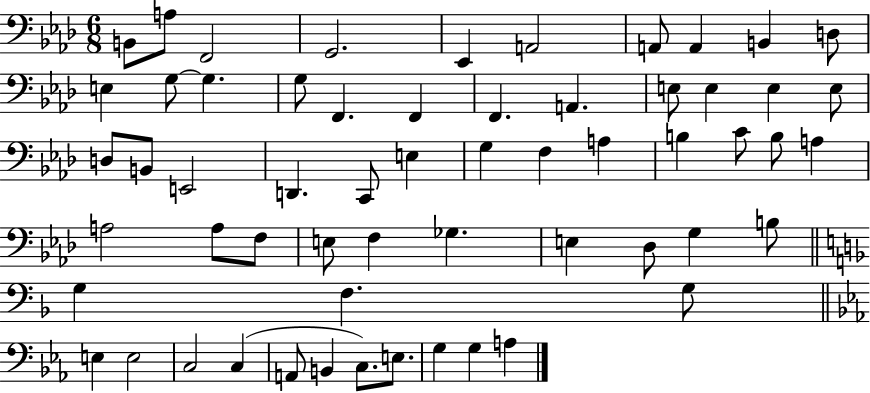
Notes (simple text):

B2/e A3/e F2/h G2/h. Eb2/q A2/h A2/e A2/q B2/q D3/e E3/q G3/e G3/q. G3/e F2/q. F2/q F2/q. A2/q. E3/e E3/q E3/q E3/e D3/e B2/e E2/h D2/q. C2/e E3/q G3/q F3/q A3/q B3/q C4/e B3/e A3/q A3/h A3/e F3/e E3/e F3/q Gb3/q. E3/q Db3/e G3/q B3/e G3/q F3/q. G3/e E3/q E3/h C3/h C3/q A2/e B2/q C3/e. E3/e. G3/q G3/q A3/q